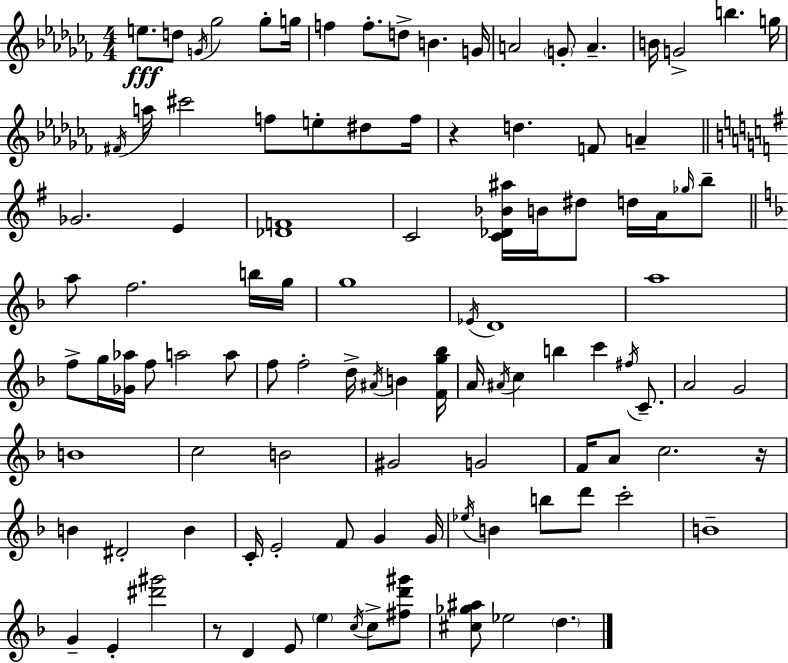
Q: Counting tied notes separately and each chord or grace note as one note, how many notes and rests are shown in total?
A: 105